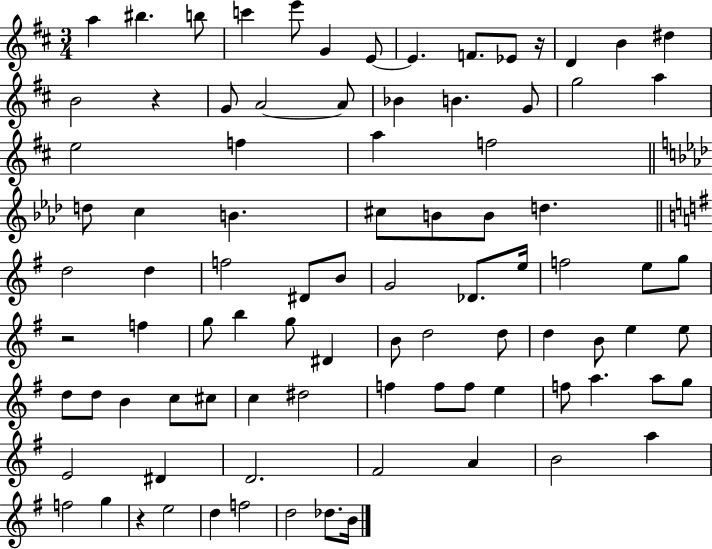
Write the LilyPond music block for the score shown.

{
  \clef treble
  \numericTimeSignature
  \time 3/4
  \key d \major
  a''4 bis''4. b''8 | c'''4 e'''8 g'4 e'8~ | e'4. f'8. ees'8 r16 | d'4 b'4 dis''4 | \break b'2 r4 | g'8 a'2~ a'8 | bes'4 b'4. g'8 | g''2 a''4 | \break e''2 f''4 | a''4 f''2 | \bar "||" \break \key f \minor d''8 c''4 b'4. | cis''8 b'8 b'8 d''4. | \bar "||" \break \key e \minor d''2 d''4 | f''2 dis'8 b'8 | g'2 des'8. e''16 | f''2 e''8 g''8 | \break r2 f''4 | g''8 b''4 g''8 dis'4 | b'8 d''2 d''8 | d''4 b'8 e''4 e''8 | \break d''8 d''8 b'4 c''8 cis''8 | c''4 dis''2 | f''4 f''8 f''8 e''4 | f''8 a''4. a''8 g''8 | \break e'2 dis'4 | d'2. | fis'2 a'4 | b'2 a''4 | \break f''2 g''4 | r4 e''2 | d''4 f''2 | d''2 des''8. b'16 | \break \bar "|."
}